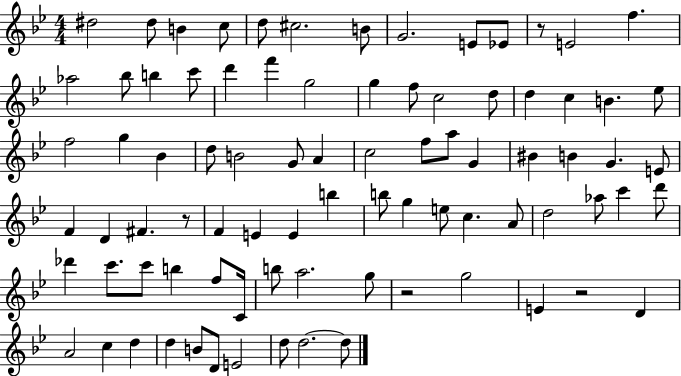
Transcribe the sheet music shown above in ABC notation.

X:1
T:
M:4/4
L:1/8
K:Bb
^d4 ^d =B2 c | d ^c6 =B | G6 =E _E | z =E4 f3 |
_a4 b =b2 c' | d'2 f'2 g4 | g2 f c4 d | d2 c2 =B3 e |
f4 g2 B2 | d =B4 G A2 | c4 f a G2 | ^B2 =B2 G3 =E |
F2 D2 ^F3 z | F2 =E2 =E2 =b2 | =b g2 =e c3 A | d4 _a c'2 d' |
_d'2 c'3/2 c' =b2 f C/2 | =b a6 g | z4 g4 | =E2 z4 D2 |
A4 c2 d2 | d2 =B D =E4 | d d6- d |]